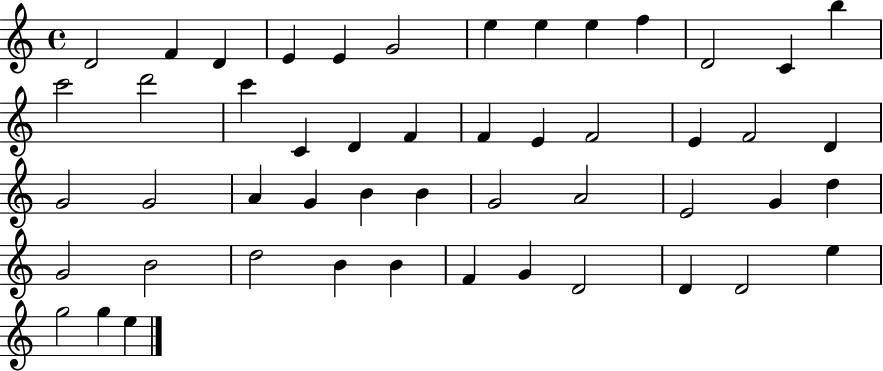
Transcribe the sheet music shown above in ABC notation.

X:1
T:
M:C
L:1/8
K:C
D4 F2 D2 | E2 E2 G4 | e2 e2 e2 f2 | D4 C2 b2 |
c'4 d'4 | c'2 C2 D2 F2 | F2 E2 F4 | E2 F4 D2 |
G4 G4 | A2 G2 B2 B2 | G4 A4 | E4 G2 d2 |
G4 B4 | d4 B2 B2 | F2 G2 D4 | D2 D4 e2 |
g4 g2 e2 |]